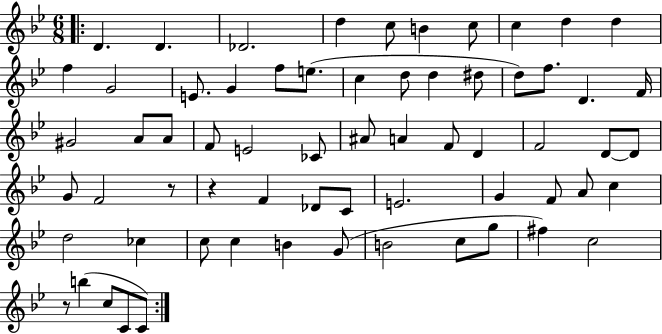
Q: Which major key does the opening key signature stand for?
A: Bb major